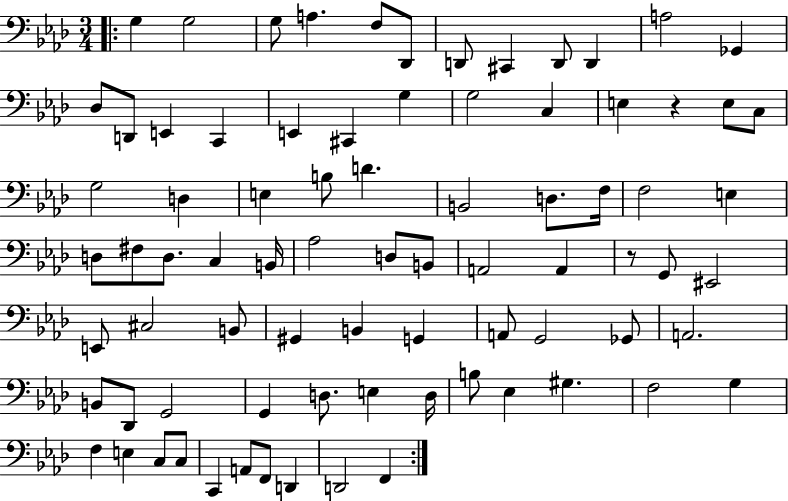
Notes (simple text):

G3/q G3/h G3/e A3/q. F3/e Db2/e D2/e C#2/q D2/e D2/q A3/h Gb2/q Db3/e D2/e E2/q C2/q E2/q C#2/q G3/q G3/h C3/q E3/q R/q E3/e C3/e G3/h D3/q E3/q B3/e D4/q. B2/h D3/e. F3/s F3/h E3/q D3/e F#3/e D3/e. C3/q B2/s Ab3/h D3/e B2/e A2/h A2/q R/e G2/e E#2/h E2/e C#3/h B2/e G#2/q B2/q G2/q A2/e G2/h Gb2/e A2/h. B2/e Db2/e G2/h G2/q D3/e. E3/q D3/s B3/e Eb3/q G#3/q. F3/h G3/q F3/q E3/q C3/e C3/e C2/q A2/e F2/e D2/q D2/h F2/q